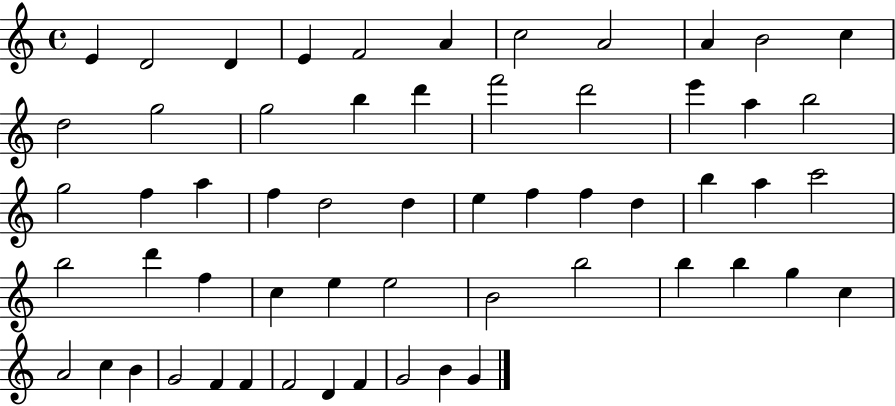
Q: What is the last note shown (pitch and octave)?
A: G4